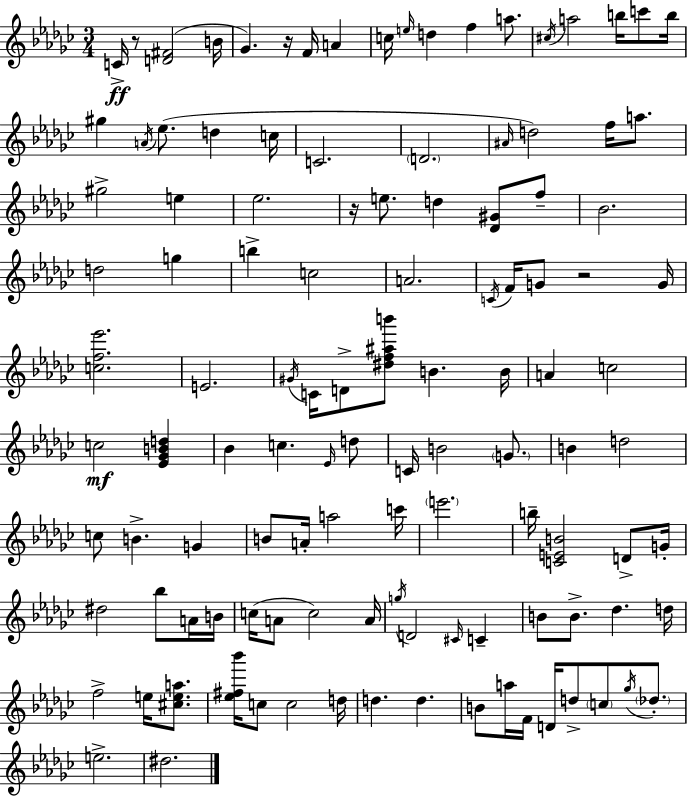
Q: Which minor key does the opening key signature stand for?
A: Eb minor